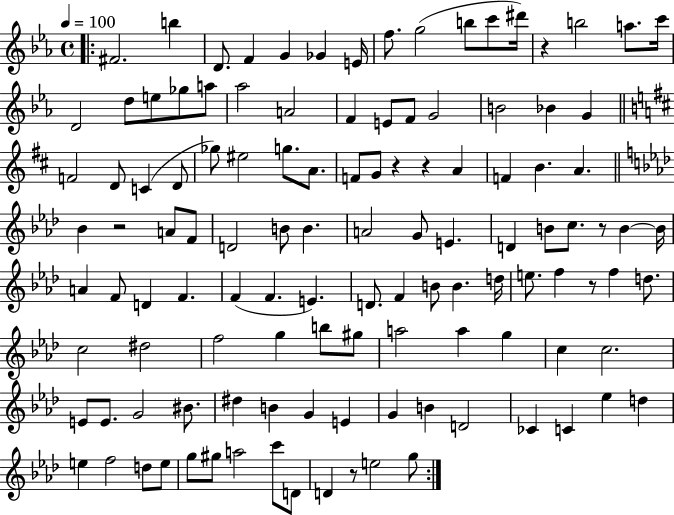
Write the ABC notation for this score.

X:1
T:
M:C
L:1/8
Q:1/4=100
K:Eb
|: ^F6 =b2 | D3/2 F2 G2 _G2 =E/2 | f3/2 (g4 =b c' ^d'/2) | z2 =b4 =a3/2 c'/2 |
D4 d =e _g =a | a4 =A4 | F2 =E F G4 | =B4 _B2 G2 ||
K:D
=F4 D (=C2 D | _g) ^e4 =g3/2 A3/2 | =F G z2 z2 A2 | =F2 B3 A3 ||
K:Fm
B2 z4 =A F | =D4 =B =B3 | =A4 G =E3 | =D2 =B c3/2 z =B2- =B/2 |
=A2 F =D2 F3 | (F2 F3 =E3) | =D3/2 F2 =B =B3 =d/2 | =e3/2 f2 z f2 =d3/2 |
c4 ^d4 | f4 g2 =b ^g | =a4 =a2 g2 | c2 c6 |
=E =E3/2 G4 ^B3/2 | ^d2 =B2 G2 =E2 | G2 =B2 =D4 | _C2 =C2 e2 =d2 |
=e2 f4 =d =e | g ^g =a4 c' =D | =D2 z =e4 g :|